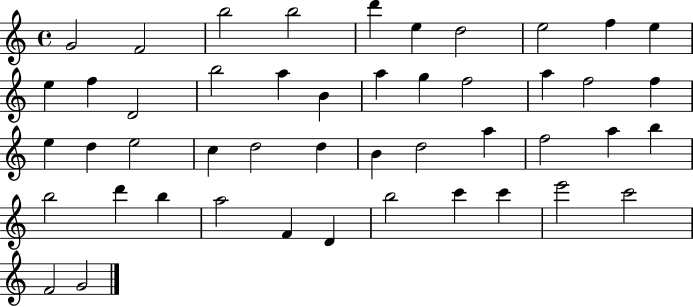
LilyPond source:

{
  \clef treble
  \time 4/4
  \defaultTimeSignature
  \key c \major
  g'2 f'2 | b''2 b''2 | d'''4 e''4 d''2 | e''2 f''4 e''4 | \break e''4 f''4 d'2 | b''2 a''4 b'4 | a''4 g''4 f''2 | a''4 f''2 f''4 | \break e''4 d''4 e''2 | c''4 d''2 d''4 | b'4 d''2 a''4 | f''2 a''4 b''4 | \break b''2 d'''4 b''4 | a''2 f'4 d'4 | b''2 c'''4 c'''4 | e'''2 c'''2 | \break f'2 g'2 | \bar "|."
}